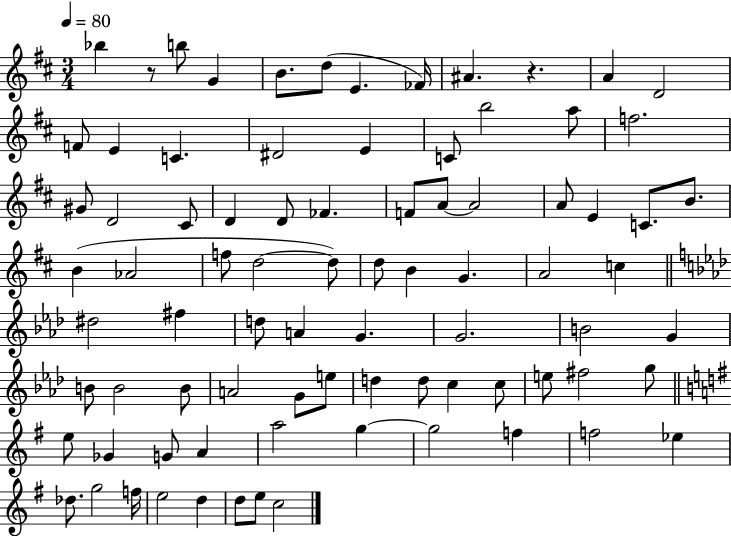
Bb5/q R/e B5/e G4/q B4/e. D5/e E4/q. Fb4/s A#4/q. R/q. A4/q D4/h F4/e E4/q C4/q. D#4/h E4/q C4/e B5/h A5/e F5/h. G#4/e D4/h C#4/e D4/q D4/e Fb4/q. F4/e A4/e A4/h A4/e E4/q C4/e. B4/e. B4/q Ab4/h F5/e D5/h D5/e D5/e B4/q G4/q. A4/h C5/q D#5/h F#5/q D5/e A4/q G4/q. G4/h. B4/h G4/q B4/e B4/h B4/e A4/h G4/e E5/e D5/q D5/e C5/q C5/e E5/e F#5/h G5/e E5/e Gb4/q G4/e A4/q A5/h G5/q G5/h F5/q F5/h Eb5/q Db5/e. G5/h F5/s E5/h D5/q D5/e E5/e C5/h